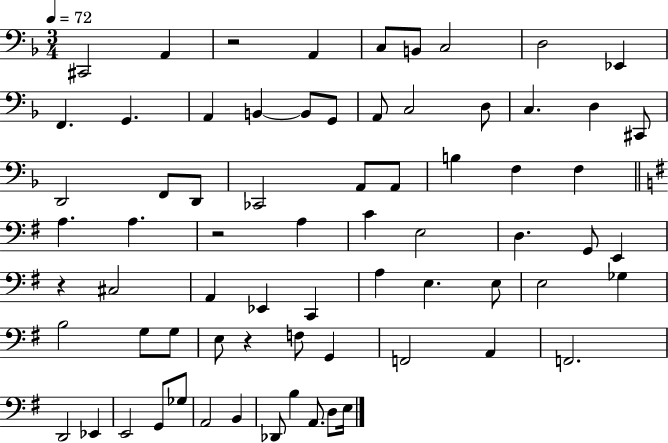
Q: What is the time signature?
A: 3/4